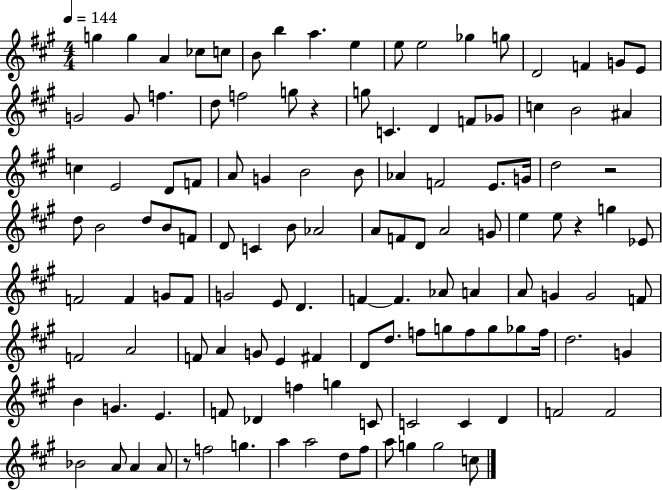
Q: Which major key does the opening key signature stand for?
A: A major